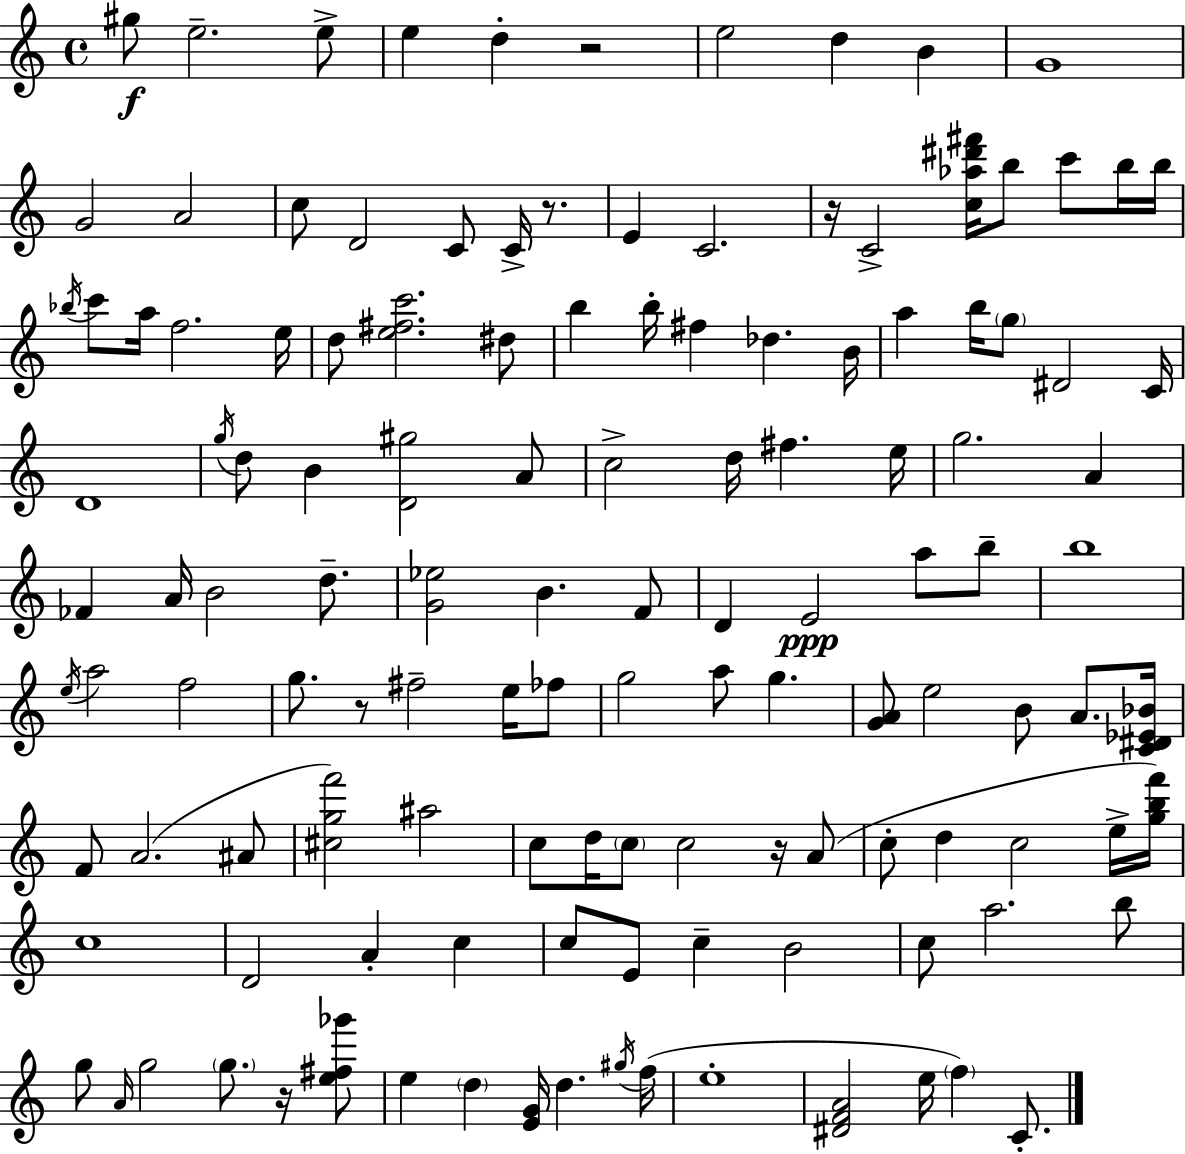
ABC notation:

X:1
T:
M:C
L:1/8
K:C
!f!^g !tenuto!e6 !accent!e | e2 .d2 z4 | e4 d2 B2 | G8 |
G4 A4 | c D4 C !accent!C/2 z3/2 | E2 C6 | z/2 !accent!C4 [c_a^d'^f']/2 b c' b/2 b/2 |
{/_b/2} c' a/2 f6 e/2 | d [e^fc']6 ^d | b2 .b/2 ^f2 _d3 B/2 | a2 b/2 g ^D4 C/2 |
D8 | {/g/2} d B2 [D^g]4 A | !accent!c4 d/2 ^f3 e/2 | g6 A2 |
_F2 A/2 B4 !tenuto!d3/2 | [G_e]4 B3 F | D2 !ppp!E4 a !tenuto!b | b8 |
{/e/2} a4 f4 | g3/2 z !tenuto!^f4 e/2 _f | g4 a g3 | [GA] e4 B A3/2 [C^D_E_B]/2 |
F (A6 ^A | [^cgf']4) ^a4 | c d/2 c c4 z/2 (A | .c d2 c4 !accent!e/2 [gbf']/2) |
c8 | D4 .A2 c2 | c E !tenuto!c2 B4 | c a6 b |
g {A/2} g4 g3/2 z/2 [e^f_g'] | e2 d2 [EG]/2 d3 {/^g/2} (f/2 | .e8 | [^DFA]4 e/2 f2) .C3/2 |]